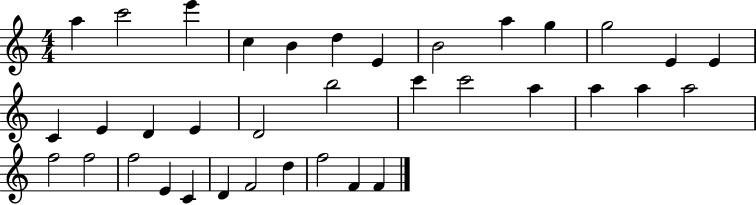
X:1
T:
M:4/4
L:1/8
K:C
a2 c'4 e'2 | c2 B2 d2 E2 | B4 a2 g2 | g4 E2 E2 |
C2 E2 D2 E2 | D4 b4 | c'2 c'4 a2 | a2 a2 a4 |
f4 f4 | f4 E2 C2 | D2 F4 d2 | f4 F2 F2 |]